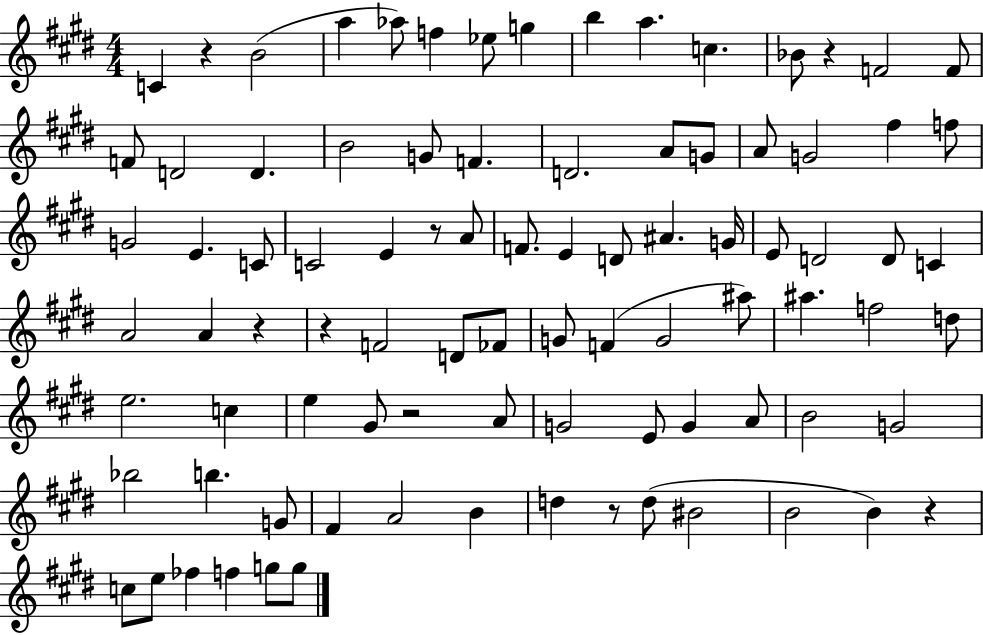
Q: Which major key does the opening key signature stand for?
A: E major